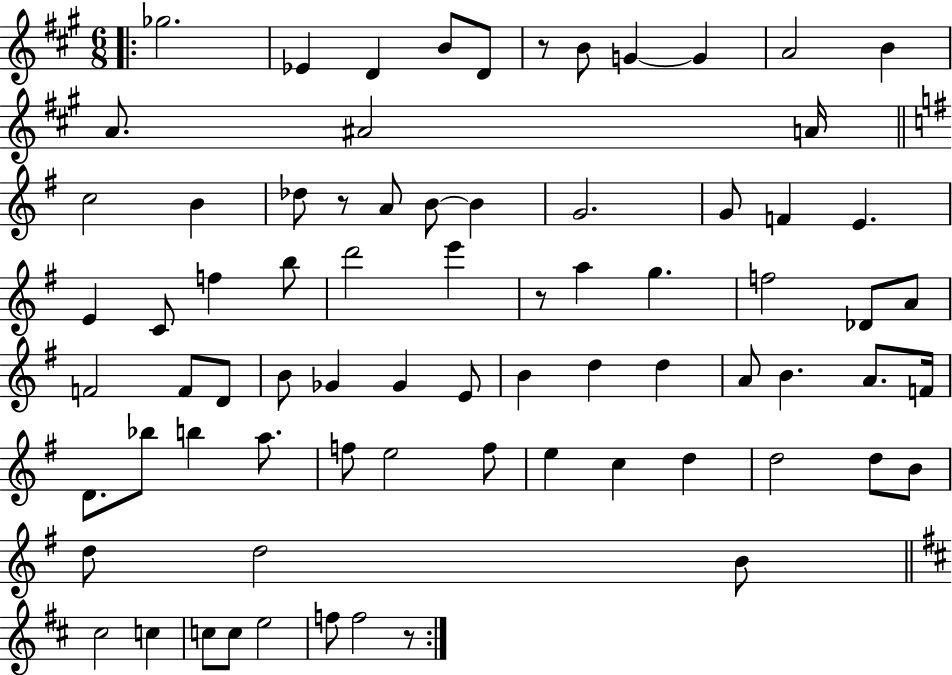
{
  \clef treble
  \numericTimeSignature
  \time 6/8
  \key a \major
  \repeat volta 2 { \bar ".|:" ges''2. | ees'4 d'4 b'8 d'8 | r8 b'8 g'4~ g'4 | a'2 b'4 | \break a'8. ais'2 a'16 | \bar "||" \break \key g \major c''2 b'4 | des''8 r8 a'8 b'8~ b'4 | g'2. | g'8 f'4 e'4. | \break e'4 c'8 f''4 b''8 | d'''2 e'''4 | r8 a''4 g''4. | f''2 des'8 a'8 | \break f'2 f'8 d'8 | b'8 ges'4 ges'4 e'8 | b'4 d''4 d''4 | a'8 b'4. a'8. f'16 | \break d'8. bes''8 b''4 a''8. | f''8 e''2 f''8 | e''4 c''4 d''4 | d''2 d''8 b'8 | \break d''8 d''2 b'8 | \bar "||" \break \key b \minor cis''2 c''4 | c''8 c''8 e''2 | f''8 f''2 r8 | }
}